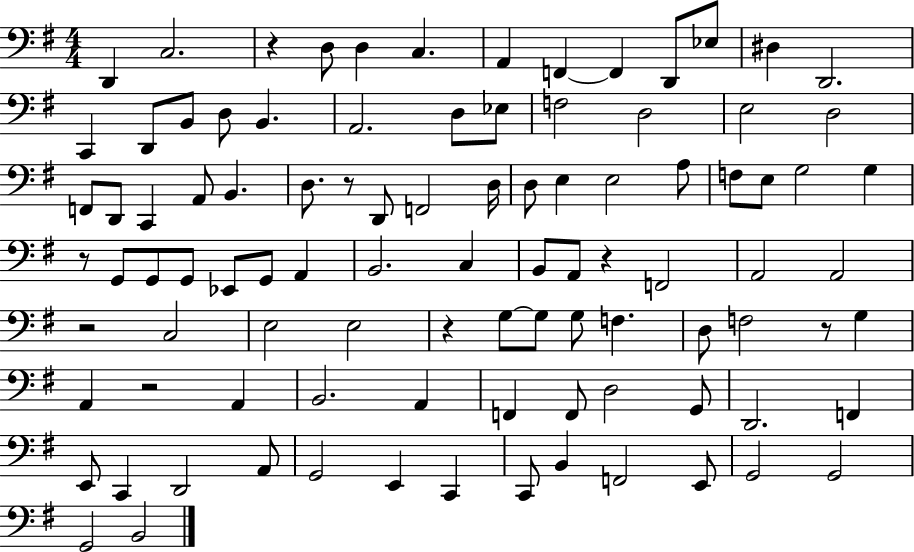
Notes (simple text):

D2/q C3/h. R/q D3/e D3/q C3/q. A2/q F2/q F2/q D2/e Eb3/e D#3/q D2/h. C2/q D2/e B2/e D3/e B2/q. A2/h. D3/e Eb3/e F3/h D3/h E3/h D3/h F2/e D2/e C2/q A2/e B2/q. D3/e. R/e D2/e F2/h D3/s D3/e E3/q E3/h A3/e F3/e E3/e G3/h G3/q R/e G2/e G2/e G2/e Eb2/e G2/e A2/q B2/h. C3/q B2/e A2/e R/q F2/h A2/h A2/h R/h C3/h E3/h E3/h R/q G3/e G3/e G3/e F3/q. D3/e F3/h R/e G3/q A2/q R/h A2/q B2/h. A2/q F2/q F2/e D3/h G2/e D2/h. F2/q E2/e C2/q D2/h A2/e G2/h E2/q C2/q C2/e B2/q F2/h E2/e G2/h G2/h G2/h B2/h